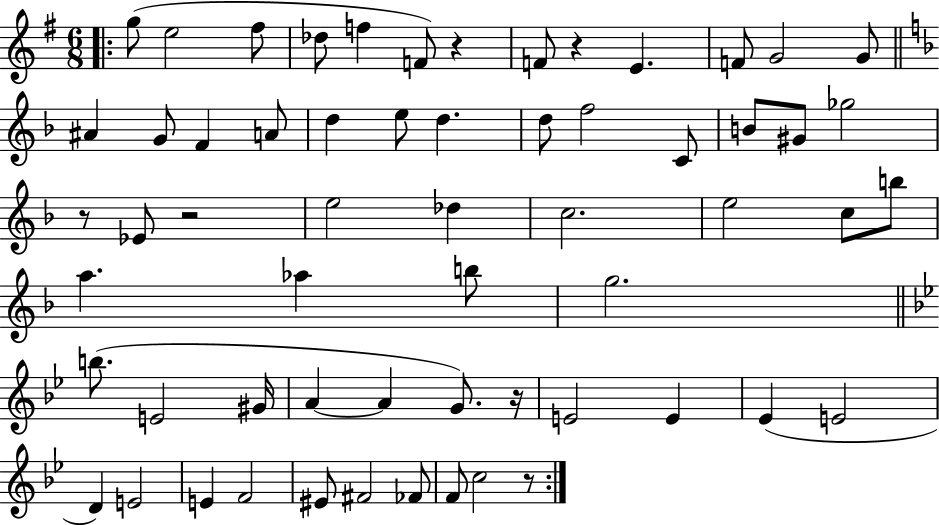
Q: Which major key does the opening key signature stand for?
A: G major